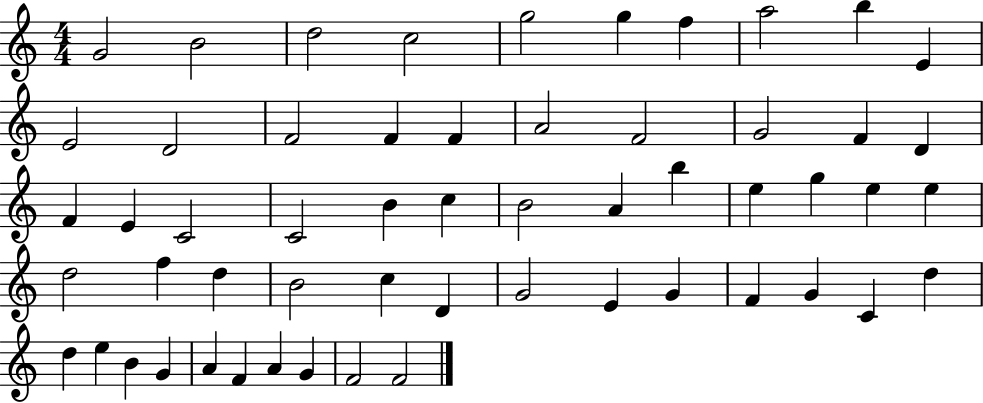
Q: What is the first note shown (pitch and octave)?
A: G4